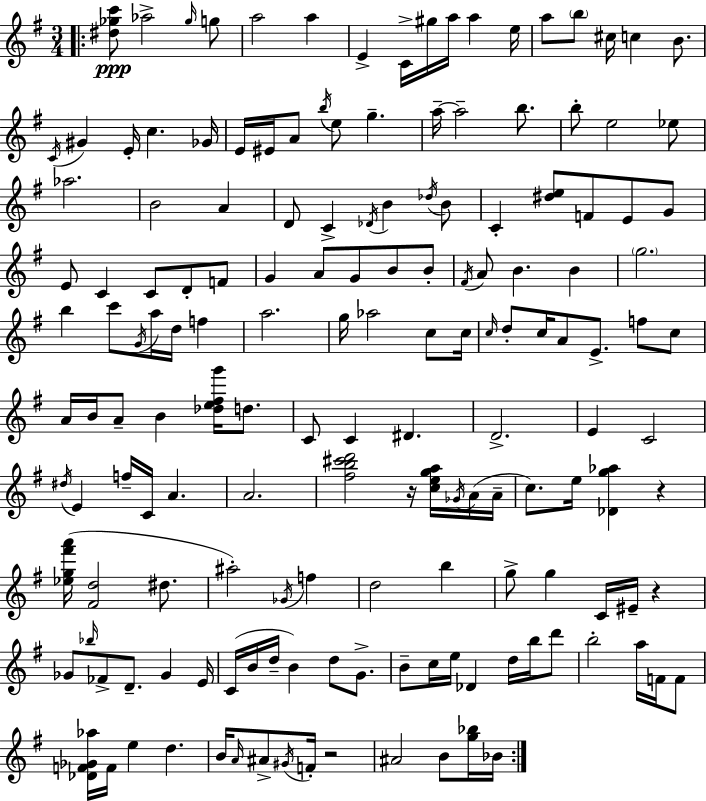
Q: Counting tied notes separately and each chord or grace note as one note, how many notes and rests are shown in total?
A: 159